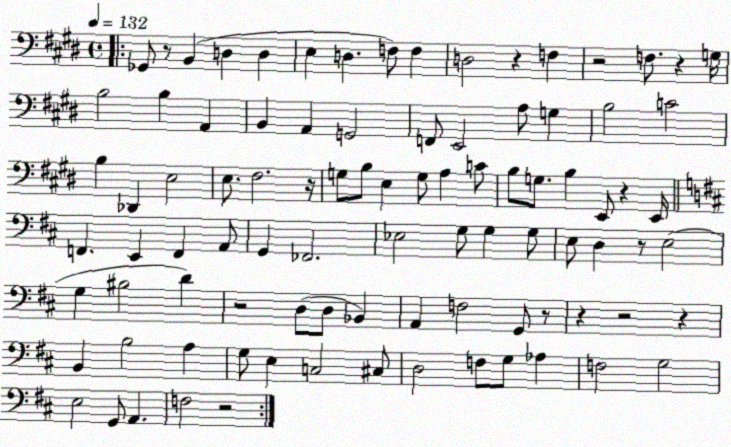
X:1
T:
M:C
L:1/8
Q:1/4=132
K:E clef=bass
|: _G,, z (B,,2 =D,2 =D,2 | E,2 =D,3 =F,) =F,2 | =D,4 z2 =F,2 | z4 =F,3/2 z2 =G,/2 |
B,4 B,2 A,,2 | B,,2 A,,2 =G,,4 | =F,, E,,4 A, =G,2 | B,4 =C4 |
B,2 _D,,2 E,4 | E,3/2 F,6 z/2 | =G, B, E,2 =G, A,2 =C | B, =G,3/2 B,2 E,, z2 E,,/2 ||
K:D clef=bass
=F,,3 E,,2 =F,,2 A,, | G,,2 _F,,6 | _E,4 G, G,2 G, | E, D,2 z (E,4 |
G,2 ^B,4 D2) | z4 (D, D, _B,,2) | A,,2 =F,4 G,, z | z2 z4 z2 |
B,,2 B,4 A,2 | G, E,2 =C,4 ^C, | D,4 =F, G, _A,2 | =F,4 G,4 |
E,4 G,, A,,3 | =F,4 z4 :|